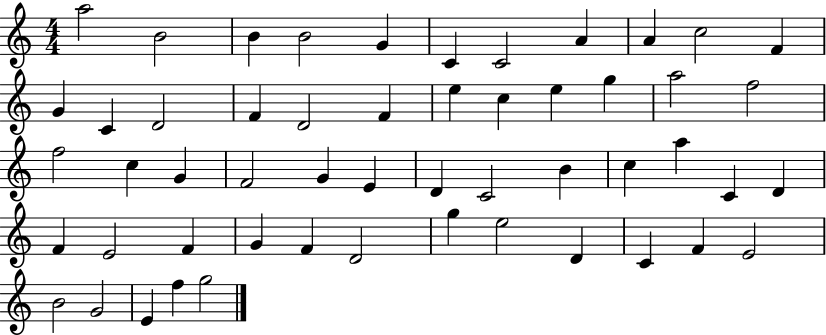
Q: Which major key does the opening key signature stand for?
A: C major